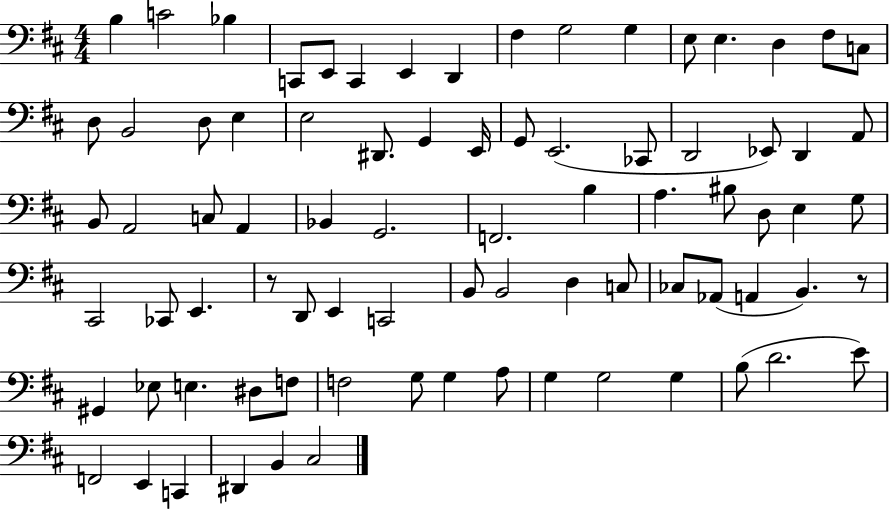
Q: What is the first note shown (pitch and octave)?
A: B3